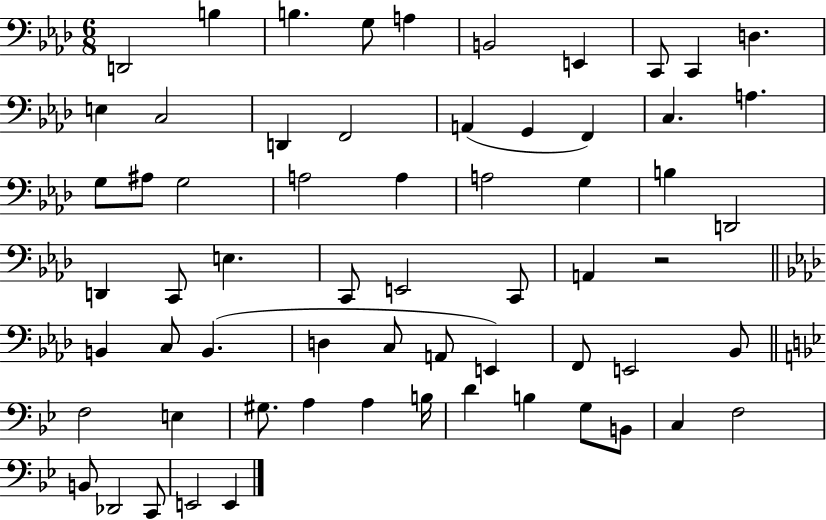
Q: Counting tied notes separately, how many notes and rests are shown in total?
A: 63